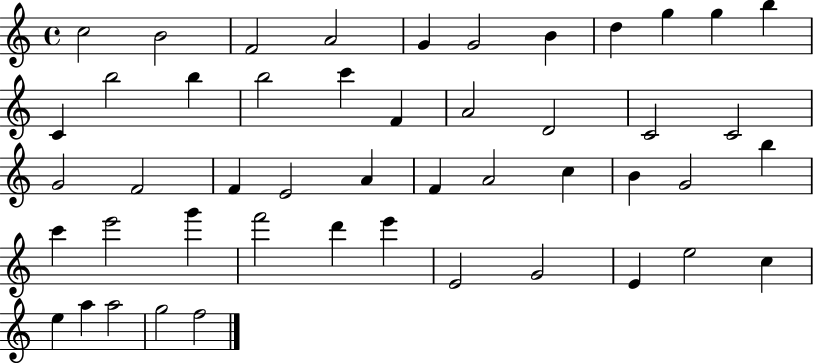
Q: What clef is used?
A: treble